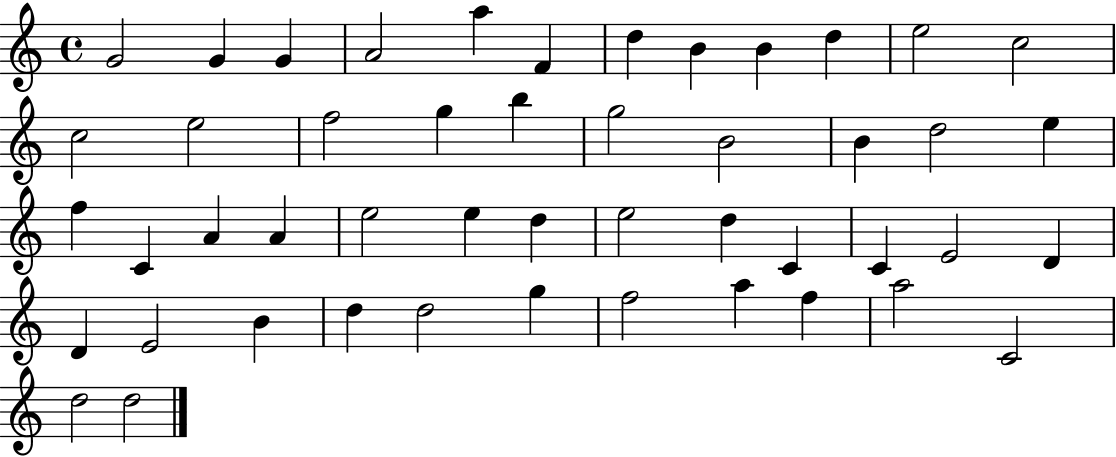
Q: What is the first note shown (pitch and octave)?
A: G4